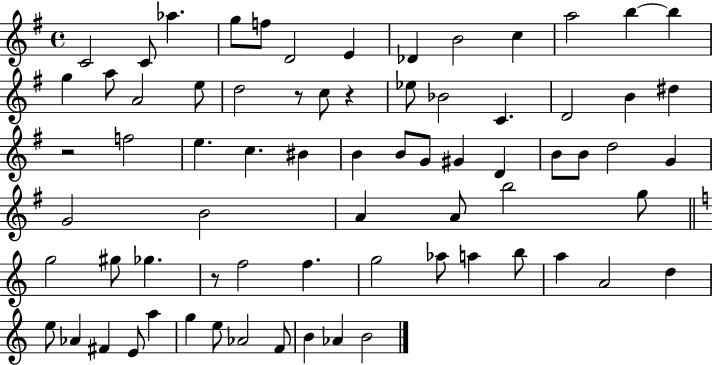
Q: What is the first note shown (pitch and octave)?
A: C4